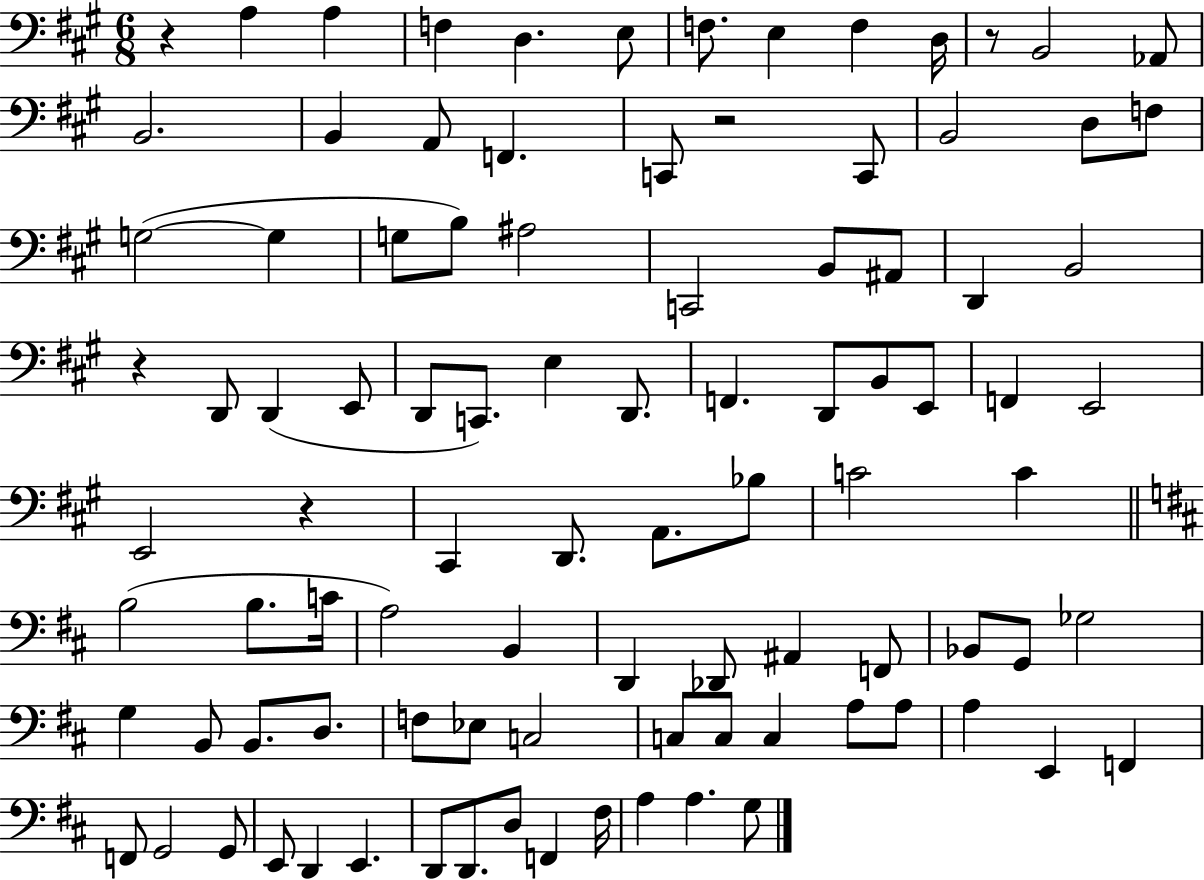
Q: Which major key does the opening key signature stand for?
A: A major